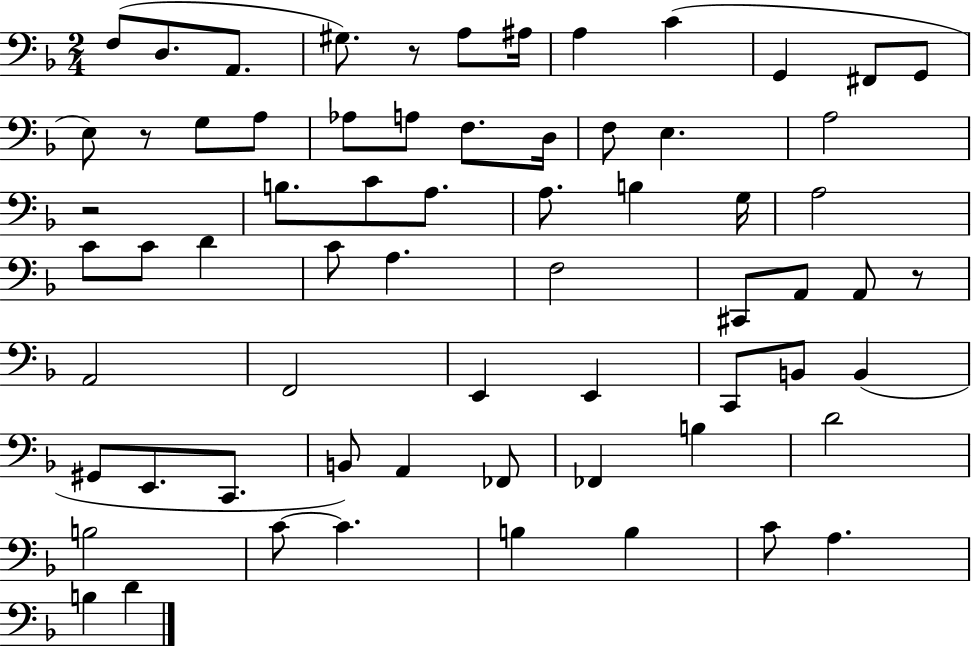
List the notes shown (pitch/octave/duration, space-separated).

F3/e D3/e. A2/e. G#3/e. R/e A3/e A#3/s A3/q C4/q G2/q F#2/e G2/e E3/e R/e G3/e A3/e Ab3/e A3/e F3/e. D3/s F3/e E3/q. A3/h R/h B3/e. C4/e A3/e. A3/e. B3/q G3/s A3/h C4/e C4/e D4/q C4/e A3/q. F3/h C#2/e A2/e A2/e R/e A2/h F2/h E2/q E2/q C2/e B2/e B2/q G#2/e E2/e. C2/e. B2/e A2/q Fb2/e Fb2/q B3/q D4/h B3/h C4/e C4/q. B3/q B3/q C4/e A3/q. B3/q D4/q